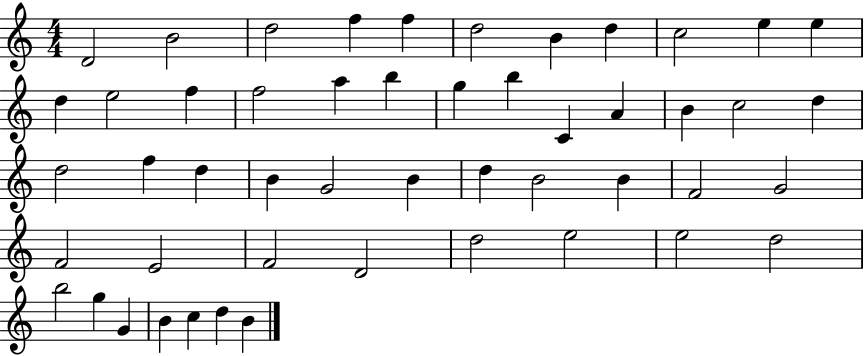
{
  \clef treble
  \numericTimeSignature
  \time 4/4
  \key c \major
  d'2 b'2 | d''2 f''4 f''4 | d''2 b'4 d''4 | c''2 e''4 e''4 | \break d''4 e''2 f''4 | f''2 a''4 b''4 | g''4 b''4 c'4 a'4 | b'4 c''2 d''4 | \break d''2 f''4 d''4 | b'4 g'2 b'4 | d''4 b'2 b'4 | f'2 g'2 | \break f'2 e'2 | f'2 d'2 | d''2 e''2 | e''2 d''2 | \break b''2 g''4 g'4 | b'4 c''4 d''4 b'4 | \bar "|."
}